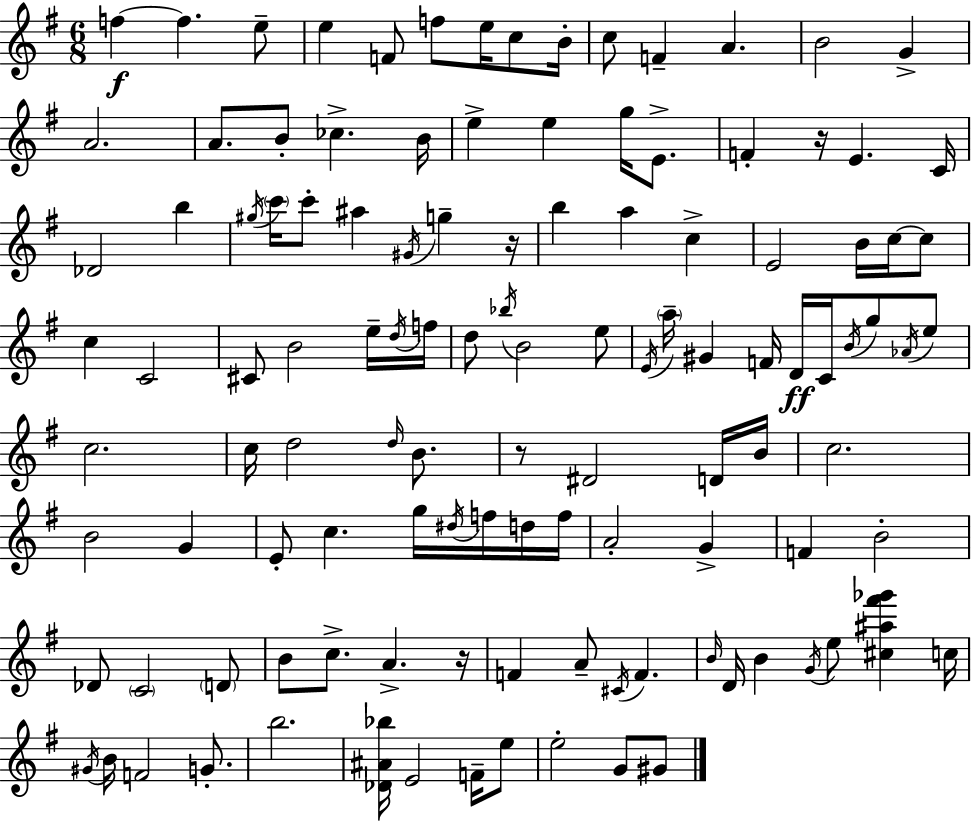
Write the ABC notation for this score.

X:1
T:
M:6/8
L:1/8
K:Em
!f!=f2- =f3 !tenuto!e | e2 =F =f e/2 c .B/2 | c !tenuto!=F2 A3 | B4 !accent!G2 |
A6 | A3/2 .B !accent!_c3 B/2 | !accent!e2 e2 g/2 !accent!E3/2 | .=F2 z/2 E3 C/2 |
_D4 b2 | {/^g/2} c'/2 .c' ^a2 {/^G/2} !tenuto!=g2 z/2 | b2 a2 !accent!c2 | E4 B/2 c/2- c |
c2 C4 | ^C B4 !tenuto!e/2 {/d/2} =f/2 | d {/_b/2} =B4 e | {/E/2} !tenuto!a/2 ^G2 =F/2 !ff!D/2 C/2 {/B/2} =g {/_A/2} e |
c6 | c/2 d4 {d/2} B3/2 | z ^D4 =D/2 B/2 | c6 |
B4 G2 | .E c3 g/2 {/^d/2} =f/2 =d/2 =f/2 | .A4 !accent!G2 | =F2 .B4 |
_D C4 =D | B !accent!c3/2 !accent!A3 z/2 | =F2 !tenuto!A {/^C/2} =F3 | {B/2} D/2 B2 {/G/2} e [^c^af'_g']2 =c/2 |
{/^G/2} B/2 =F4 .=G3/2 | b6 | [_D^A_b]/2 E4 !tenuto!=F/2 e | .e4 G ^G |]